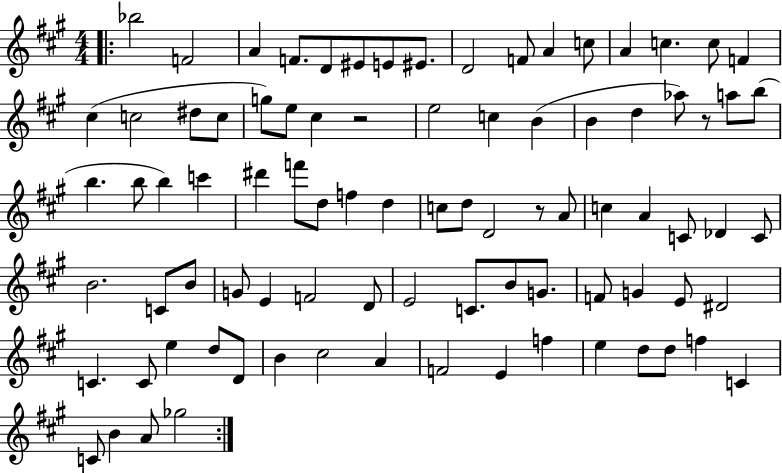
X:1
T:
M:4/4
L:1/8
K:A
|: _b4 =F4 | A2 =F3/2 D ^E =E ^E3/2 | D4 =F A2 =c | A2 =c3 =c =F2 |
(c2 =c4 ^d =c | =g) e c2 z4 | e4 =c2 (B2 | B2 d2 _a) z =a (b |
b3 b b2) =c'2 | ^d'2 =f' =d =f2 =d2 | =c d D4 z A | =c2 A2 =C _D2 =C |
B6 =C B | =G E2 =F4 D | E4 =C3/2 B =G3/2 | =F =G2 E ^D4 |
=C3 =C e2 d D | B2 c4 A2 | =F4 E2 =f2 | e2 d d =f2 =C2 |
=C B2 A _g4 :|